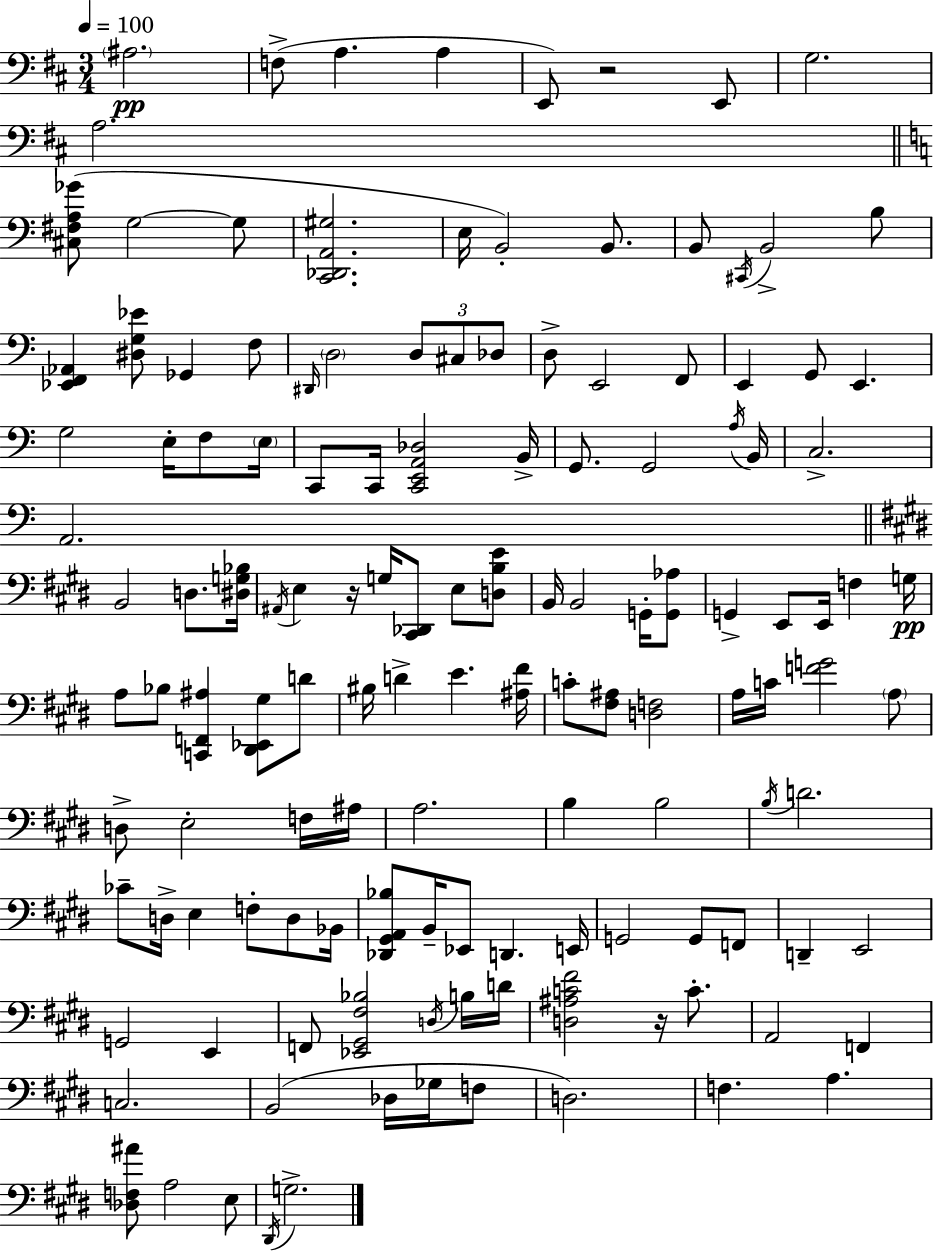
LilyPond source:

{
  \clef bass
  \numericTimeSignature
  \time 3/4
  \key d \major
  \tempo 4 = 100
  \parenthesize ais2.\pp | f8->( a4. a4 | e,8) r2 e,8 | g2. | \break a2. | \bar "||" \break \key c \major <cis fis a ges'>8( g2~ g8 | <c, des, a, gis>2. | e16 b,2-.) b,8. | b,8 \acciaccatura { cis,16 } b,2-> b8 | \break <ees, f, aes,>4 <dis g ees'>8 ges,4 f8 | \grace { dis,16 } \parenthesize d2 \tuplet 3/2 { d8 cis8 des8 } | d8-> e,2 f,8 | e,4 g,8 e,4. | \break g2 e16-. f8 \parenthesize e16 | c,8 c,16 <c, e, a, des>2 b,16-> | g,8. g,2 \acciaccatura { a16 } b,16 | c2.-> | \break a,2. | \bar "||" \break \key e \major b,2 d8. <dis g bes>16 | \acciaccatura { ais,16 } e4 r16 g16 <cis, des,>8 e8 <d b e'>8 | b,16 b,2 g,16-. <g, aes>8 | g,4-> e,8 e,16 f4 g16\pp | \break a8 bes8 <c, f, ais>4 <dis, ees, gis>8 d'8 | bis16 d'4-> e'4. <ais fis'>16 | c'8-. <fis ais>8 <d f>2 | a16 c'16 <f' g'>2 \parenthesize a8 | \break d8-> e2-. f16 ais16 | a2. | b4 b2 | \acciaccatura { b16 } d'2. | \break ces'8-- d16-> e4 f8-. d8 bes,16 | <des, gis, a, bes>8 b,16-- ees,8 d,4. e,16 | g,2 g,8 f,8 | d,4-- e,2 | \break g,2 e,4 | f,8 <ees, gis, fis bes>2 \acciaccatura { d16 } b16 d'16 | <d ais c' fis'>2 r16 c'8.-. | a,2 f,4 | \break c2. | b,2( des16 ges16 f8 | d2.) | f4. a4. | \break <des f ais'>8 a2 e8 | \acciaccatura { dis,16 } g2.-> | \bar "|."
}